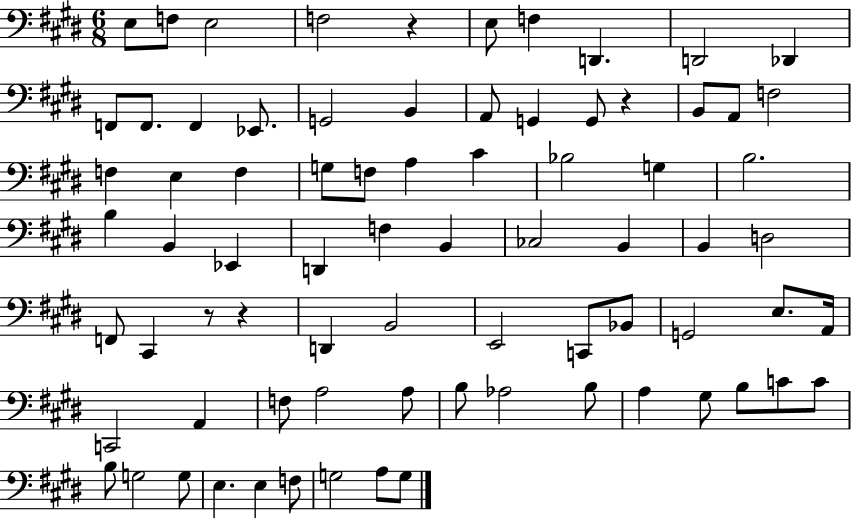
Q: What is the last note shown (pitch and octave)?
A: G3